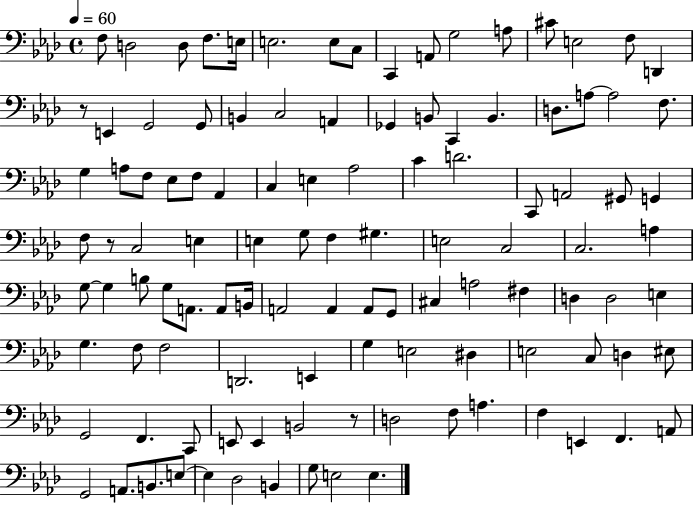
F3/e D3/h D3/e F3/e. E3/s E3/h. E3/e C3/e C2/q A2/e G3/h A3/e C#4/e E3/h F3/e D2/q R/e E2/q G2/h G2/e B2/q C3/h A2/q Gb2/q B2/e C2/q B2/q. D3/e. A3/e A3/h F3/e. G3/q A3/e F3/e Eb3/e F3/e Ab2/q C3/q E3/q Ab3/h C4/q D4/h. C2/e A2/h G#2/e G2/q F3/e R/e C3/h E3/q E3/q G3/e F3/q G#3/q. E3/h C3/h C3/h. A3/q G3/e G3/q B3/e G3/e A2/e. A2/e B2/s A2/h A2/q A2/e G2/e C#3/q A3/h F#3/q D3/q D3/h E3/q G3/q. F3/e F3/h D2/h. E2/q G3/q E3/h D#3/q E3/h C3/e D3/q E#3/e G2/h F2/q. C2/e E2/e E2/q B2/h R/e D3/h F3/e A3/q. F3/q E2/q F2/q. A2/e G2/h A2/e. B2/e. E3/e E3/q Db3/h B2/q G3/e E3/h E3/q.